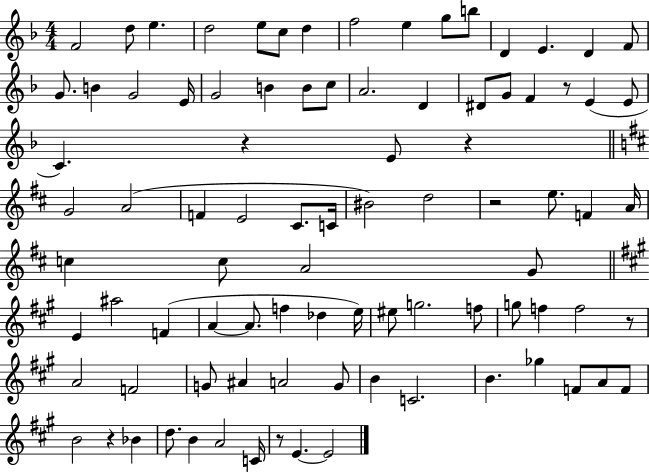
{
  \clef treble
  \numericTimeSignature
  \time 4/4
  \key f \major
  f'2 d''8 e''4. | d''2 e''8 c''8 d''4 | f''2 e''4 g''8 b''8 | d'4 e'4. d'4 f'8 | \break g'8. b'4 g'2 e'16 | g'2 b'4 b'8 c''8 | a'2. d'4 | dis'8 g'8 f'4 r8 e'4( e'8 | \break c'4.) r4 e'8 r4 | \bar "||" \break \key d \major g'2 a'2( | f'4 e'2 cis'8. c'16 | bis'2) d''2 | r2 e''8. f'4 a'16 | \break c''4 c''8 a'2 g'8 | \bar "||" \break \key a \major e'4 ais''2 f'4( | a'4~ a'8. f''4 des''4 e''16) | eis''8 g''2. f''8 | g''8 f''4 f''2 r8 | \break a'2 f'2 | g'8 ais'4 a'2 g'8 | b'4 c'2. | b'4. ges''4 f'8 a'8 f'8 | \break b'2 r4 bes'4 | d''8. b'4 a'2 c'16 | r8 e'4.~ e'2 | \bar "|."
}